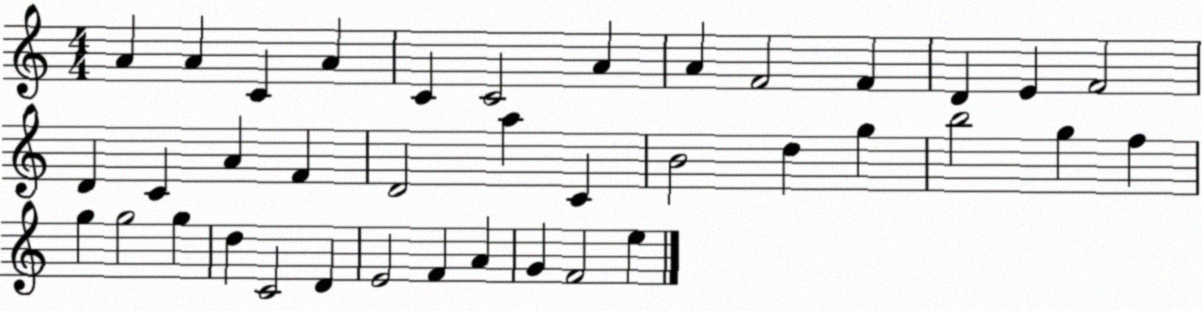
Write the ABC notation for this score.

X:1
T:
M:4/4
L:1/8
K:C
A2 A2 C2 A2 | C2 C4 A2 | A2 F4 F2 | D2 E2 F4 |
D2 C2 A2 F2 | D4 a2 C2 | B4 d2 g2 | b4 g2 f2 |
g2 g4 g2 | d2 C4 D2 | E4 F2 A2 | G2 F4 e2 |]